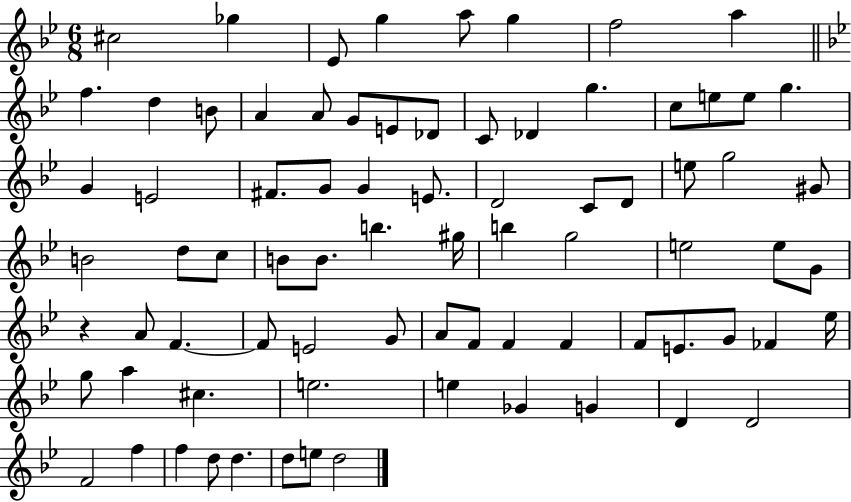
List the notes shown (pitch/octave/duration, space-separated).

C#5/h Gb5/q Eb4/e G5/q A5/e G5/q F5/h A5/q F5/q. D5/q B4/e A4/q A4/e G4/e E4/e Db4/e C4/e Db4/q G5/q. C5/e E5/e E5/e G5/q. G4/q E4/h F#4/e. G4/e G4/q E4/e. D4/h C4/e D4/e E5/e G5/h G#4/e B4/h D5/e C5/e B4/e B4/e. B5/q. G#5/s B5/q G5/h E5/h E5/e G4/e R/q A4/e F4/q. F4/e E4/h G4/e A4/e F4/e F4/q F4/q F4/e E4/e. G4/e Fb4/q Eb5/s G5/e A5/q C#5/q. E5/h. E5/q Gb4/q G4/q D4/q D4/h F4/h F5/q F5/q D5/e D5/q. D5/e E5/e D5/h